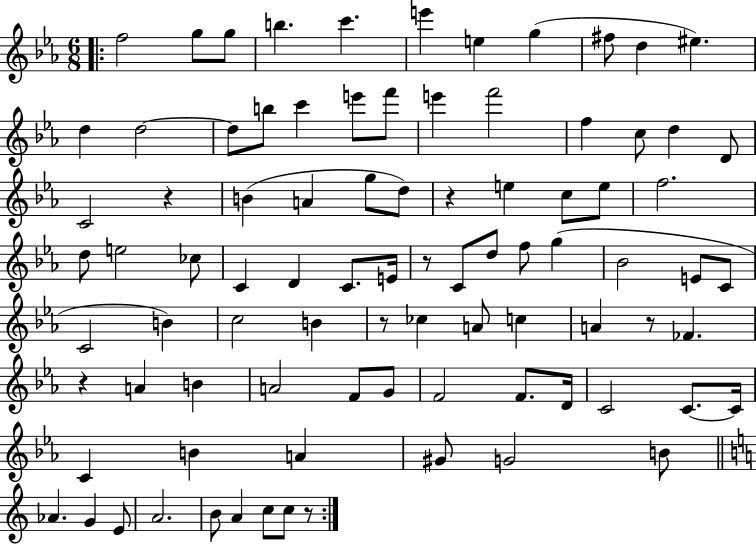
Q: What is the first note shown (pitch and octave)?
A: F5